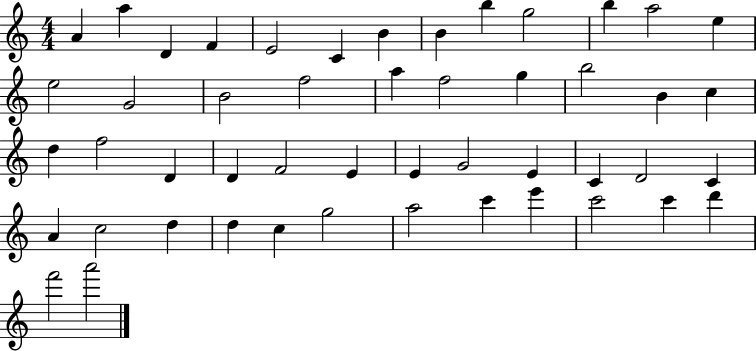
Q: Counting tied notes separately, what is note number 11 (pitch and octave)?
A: B5